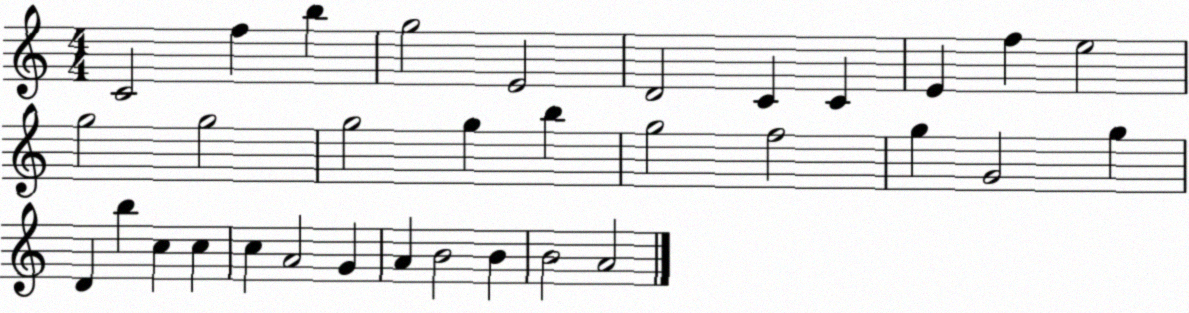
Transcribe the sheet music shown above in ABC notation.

X:1
T:
M:4/4
L:1/8
K:C
C4 f2 b2 | g4 E4 | D4 C2 C2 | E2 f2 e4 |
g4 g4 | g4 g2 b2 | g4 f4 | g2 G4 g2 |
D2 b2 c2 c2 | c2 A4 G2 | A2 B4 B2 | B4 A4 |]